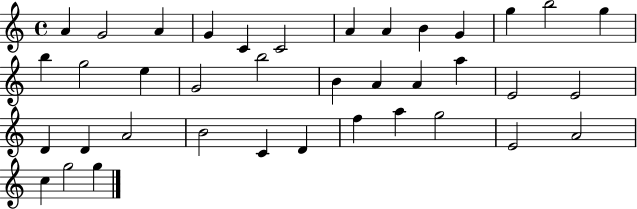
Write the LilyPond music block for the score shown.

{
  \clef treble
  \time 4/4
  \defaultTimeSignature
  \key c \major
  a'4 g'2 a'4 | g'4 c'4 c'2 | a'4 a'4 b'4 g'4 | g''4 b''2 g''4 | \break b''4 g''2 e''4 | g'2 b''2 | b'4 a'4 a'4 a''4 | e'2 e'2 | \break d'4 d'4 a'2 | b'2 c'4 d'4 | f''4 a''4 g''2 | e'2 a'2 | \break c''4 g''2 g''4 | \bar "|."
}